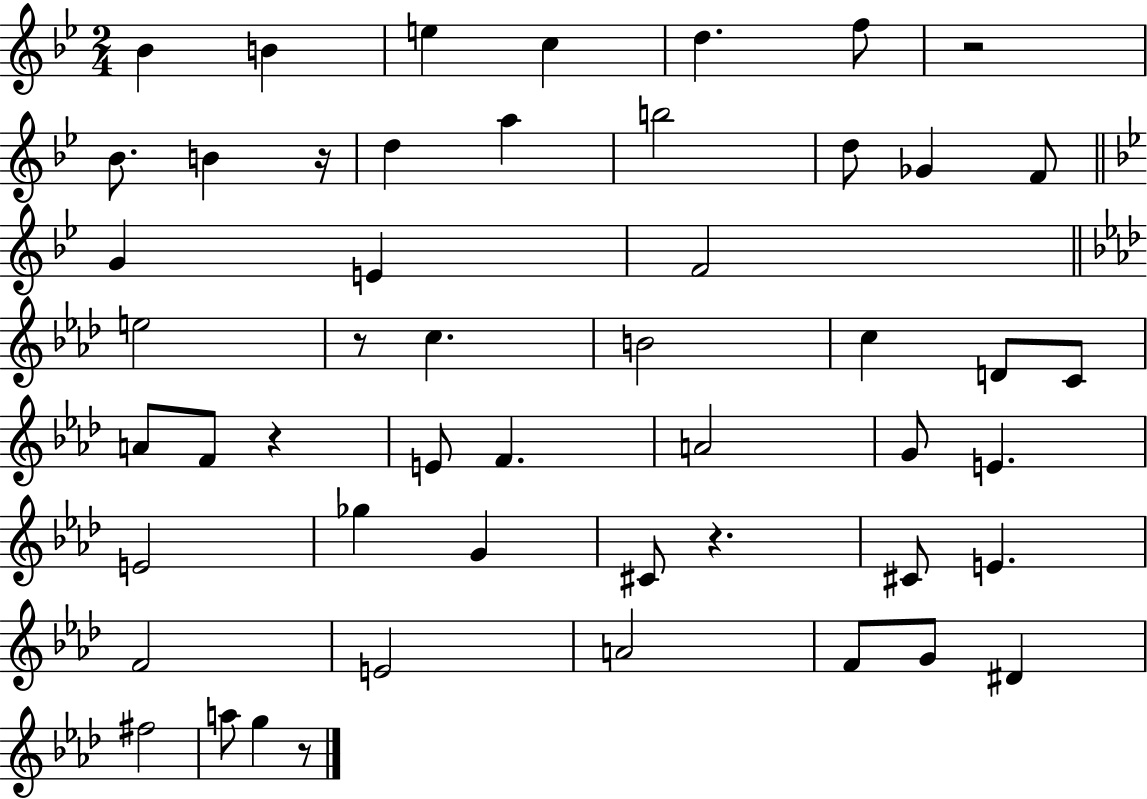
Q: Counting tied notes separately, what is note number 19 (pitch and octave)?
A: C5